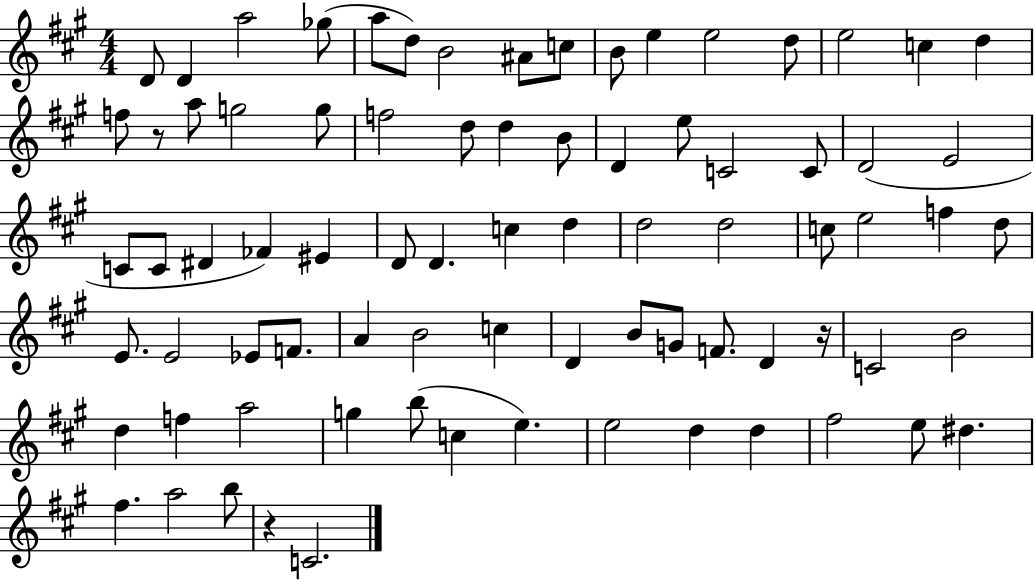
{
  \clef treble
  \numericTimeSignature
  \time 4/4
  \key a \major
  d'8 d'4 a''2 ges''8( | a''8 d''8) b'2 ais'8 c''8 | b'8 e''4 e''2 d''8 | e''2 c''4 d''4 | \break f''8 r8 a''8 g''2 g''8 | f''2 d''8 d''4 b'8 | d'4 e''8 c'2 c'8 | d'2( e'2 | \break c'8 c'8 dis'4 fes'4) eis'4 | d'8 d'4. c''4 d''4 | d''2 d''2 | c''8 e''2 f''4 d''8 | \break e'8. e'2 ees'8 f'8. | a'4 b'2 c''4 | d'4 b'8 g'8 f'8. d'4 r16 | c'2 b'2 | \break d''4 f''4 a''2 | g''4 b''8( c''4 e''4.) | e''2 d''4 d''4 | fis''2 e''8 dis''4. | \break fis''4. a''2 b''8 | r4 c'2. | \bar "|."
}